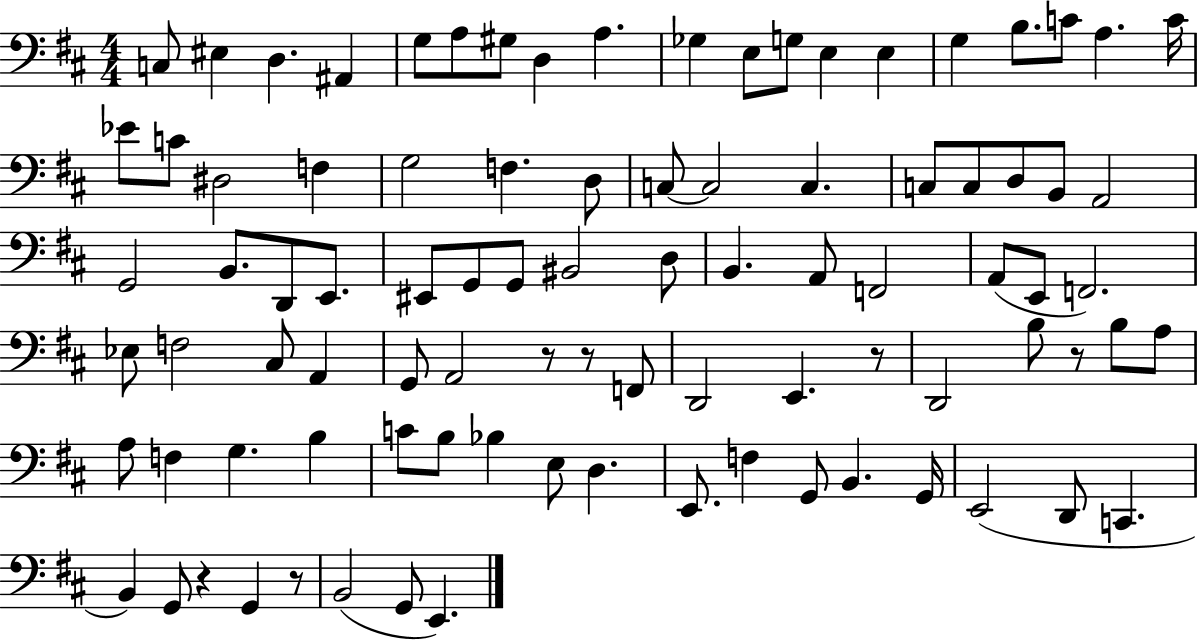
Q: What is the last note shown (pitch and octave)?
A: E2